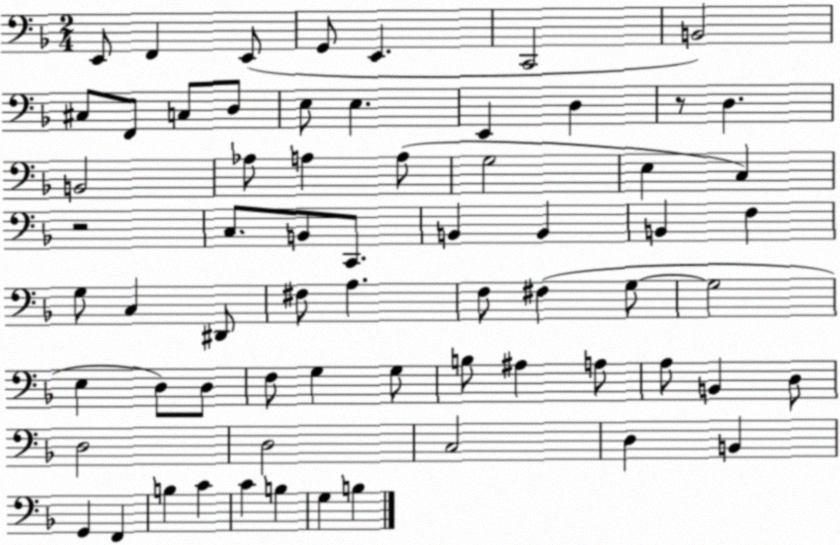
X:1
T:
M:2/4
L:1/8
K:F clef=bass
E,, F,,2 (E,, | G,, E,,3 | C,,4 | =B,,4) |
^C, F,, =C, D, | E, E,3 | E,,2 D,2 | z D,3 |
=B,,4 | _A, =A,2 (=A, | G,4 | E,2 C,2) |
z4 | C,3/2 =B,, C,,3/2 | =B,,2 =B,,2 | =B,,2 F,2 |
G, C,2 ^D,, | ^F, A,3 | F, (^F,2 G,- | G,4 |
E,2 D,) D, | F, G,2 G, | =B, ^A,2 =A, | A, =B,,2 D, |
D,4 | D,4 | C,4 | D,2 =B,,2 |
G,,2 F,,2 | =B,2 C2 | C2 =B,2 | G,2 =B,2 |]